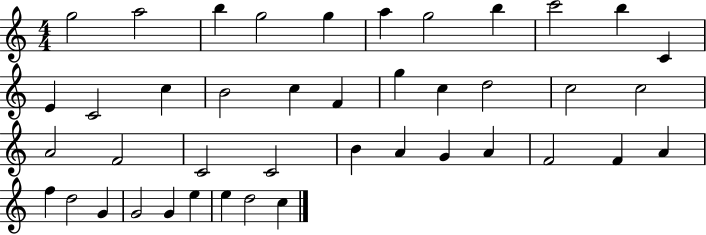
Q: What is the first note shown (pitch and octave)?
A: G5